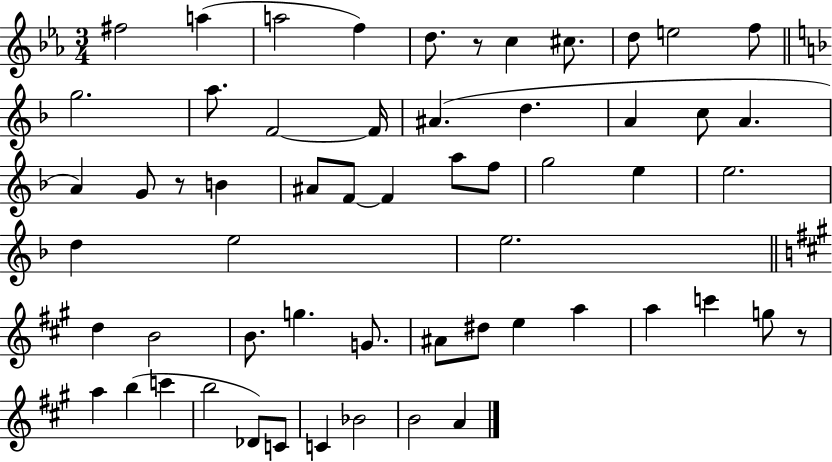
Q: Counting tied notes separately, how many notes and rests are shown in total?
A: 58